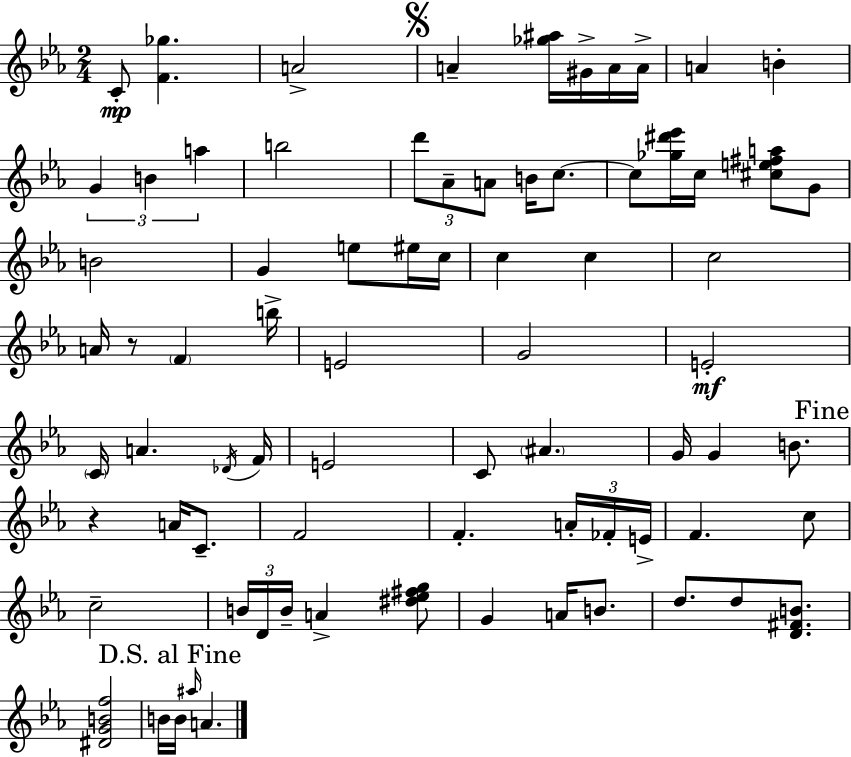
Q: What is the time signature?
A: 2/4